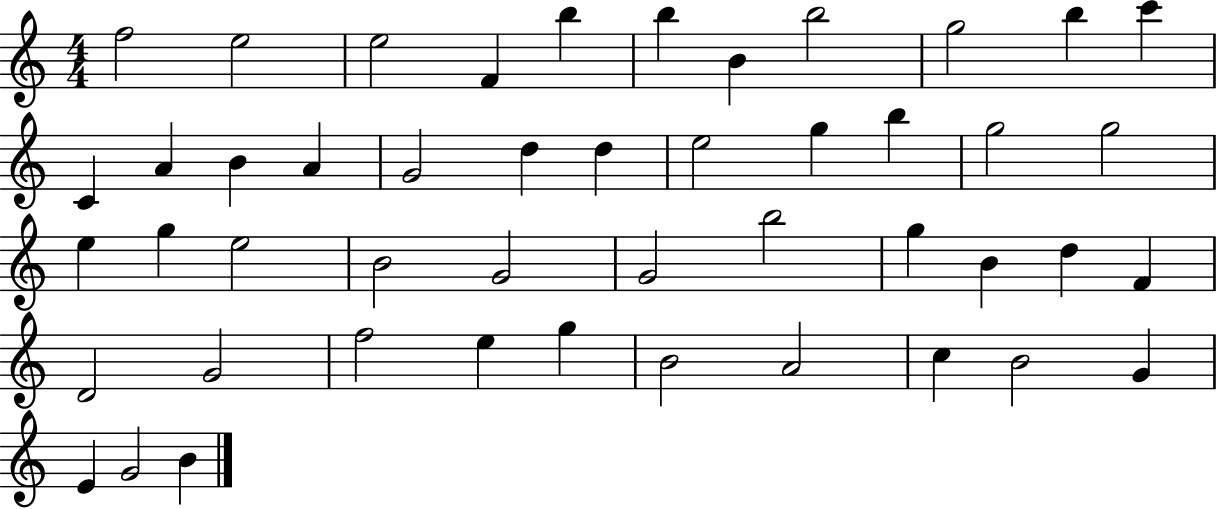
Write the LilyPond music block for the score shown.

{
  \clef treble
  \numericTimeSignature
  \time 4/4
  \key c \major
  f''2 e''2 | e''2 f'4 b''4 | b''4 b'4 b''2 | g''2 b''4 c'''4 | \break c'4 a'4 b'4 a'4 | g'2 d''4 d''4 | e''2 g''4 b''4 | g''2 g''2 | \break e''4 g''4 e''2 | b'2 g'2 | g'2 b''2 | g''4 b'4 d''4 f'4 | \break d'2 g'2 | f''2 e''4 g''4 | b'2 a'2 | c''4 b'2 g'4 | \break e'4 g'2 b'4 | \bar "|."
}